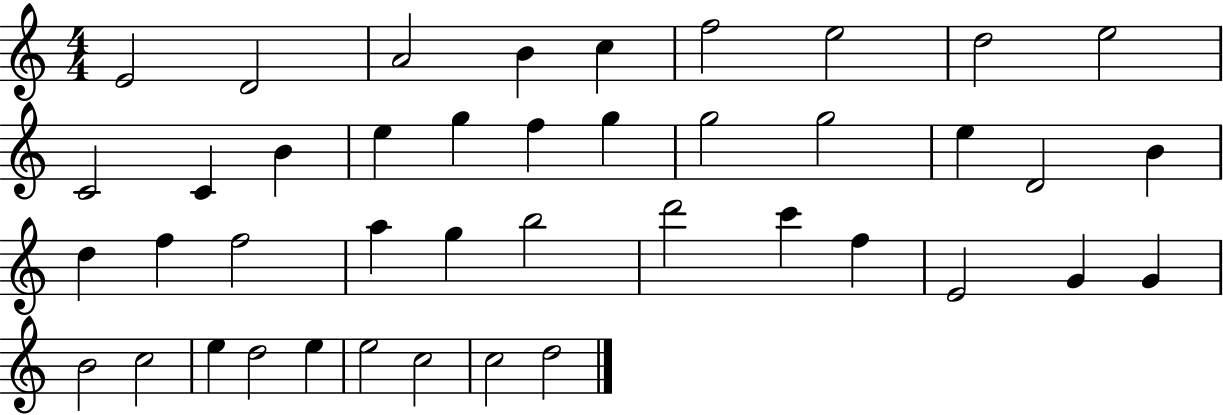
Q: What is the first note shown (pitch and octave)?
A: E4